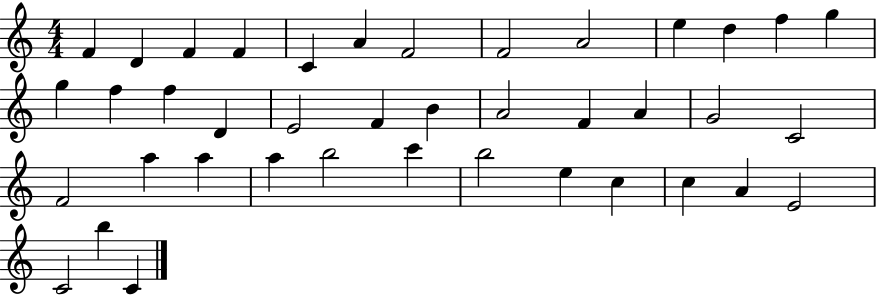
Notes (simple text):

F4/q D4/q F4/q F4/q C4/q A4/q F4/h F4/h A4/h E5/q D5/q F5/q G5/q G5/q F5/q F5/q D4/q E4/h F4/q B4/q A4/h F4/q A4/q G4/h C4/h F4/h A5/q A5/q A5/q B5/h C6/q B5/h E5/q C5/q C5/q A4/q E4/h C4/h B5/q C4/q